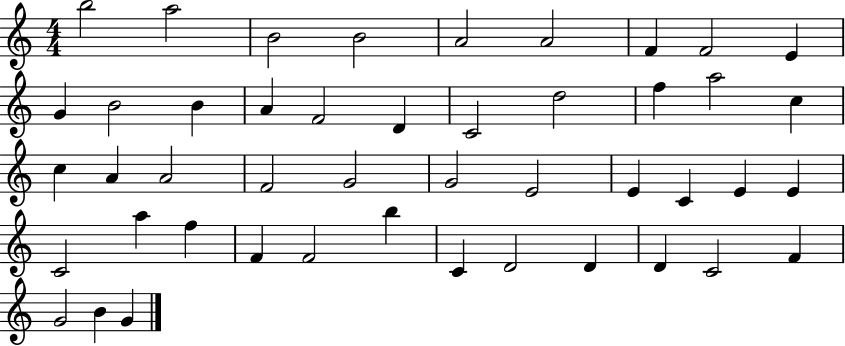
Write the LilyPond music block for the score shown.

{
  \clef treble
  \numericTimeSignature
  \time 4/4
  \key c \major
  b''2 a''2 | b'2 b'2 | a'2 a'2 | f'4 f'2 e'4 | \break g'4 b'2 b'4 | a'4 f'2 d'4 | c'2 d''2 | f''4 a''2 c''4 | \break c''4 a'4 a'2 | f'2 g'2 | g'2 e'2 | e'4 c'4 e'4 e'4 | \break c'2 a''4 f''4 | f'4 f'2 b''4 | c'4 d'2 d'4 | d'4 c'2 f'4 | \break g'2 b'4 g'4 | \bar "|."
}